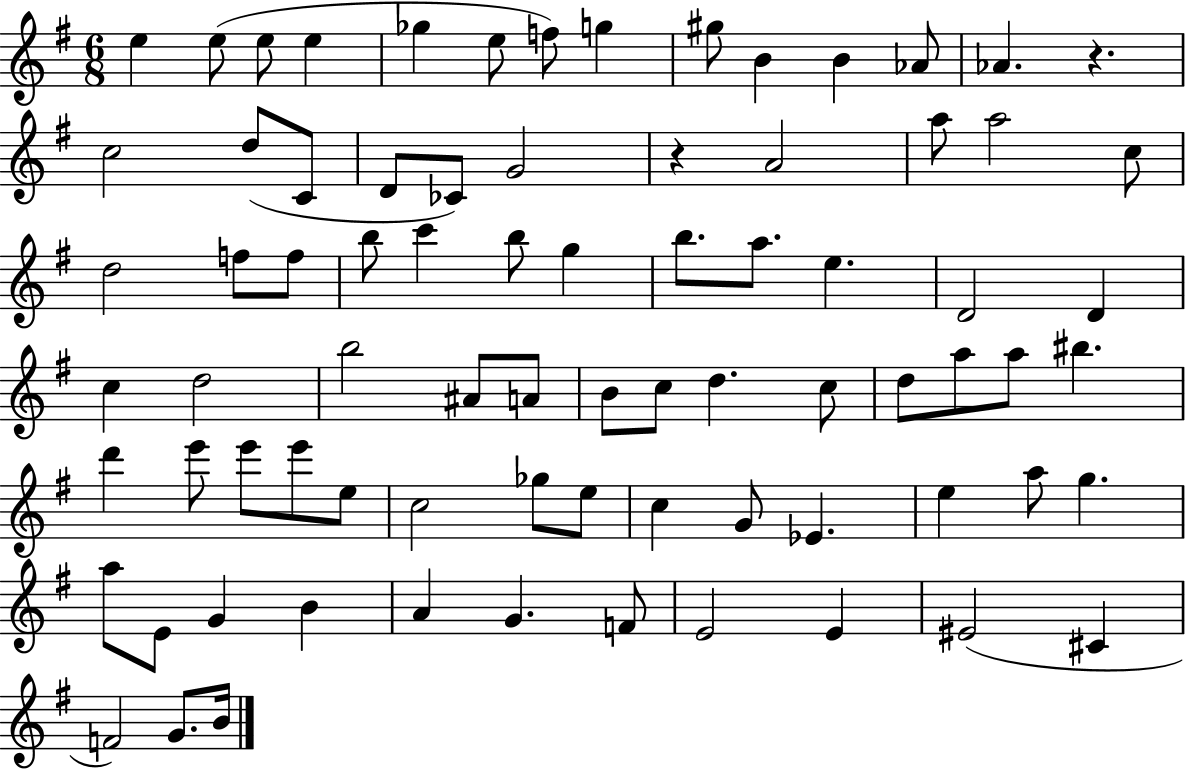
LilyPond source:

{
  \clef treble
  \numericTimeSignature
  \time 6/8
  \key g \major
  e''4 e''8( e''8 e''4 | ges''4 e''8 f''8) g''4 | gis''8 b'4 b'4 aes'8 | aes'4. r4. | \break c''2 d''8( c'8 | d'8 ces'8) g'2 | r4 a'2 | a''8 a''2 c''8 | \break d''2 f''8 f''8 | b''8 c'''4 b''8 g''4 | b''8. a''8. e''4. | d'2 d'4 | \break c''4 d''2 | b''2 ais'8 a'8 | b'8 c''8 d''4. c''8 | d''8 a''8 a''8 bis''4. | \break d'''4 e'''8 e'''8 e'''8 e''8 | c''2 ges''8 e''8 | c''4 g'8 ees'4. | e''4 a''8 g''4. | \break a''8 e'8 g'4 b'4 | a'4 g'4. f'8 | e'2 e'4 | eis'2( cis'4 | \break f'2) g'8. b'16 | \bar "|."
}